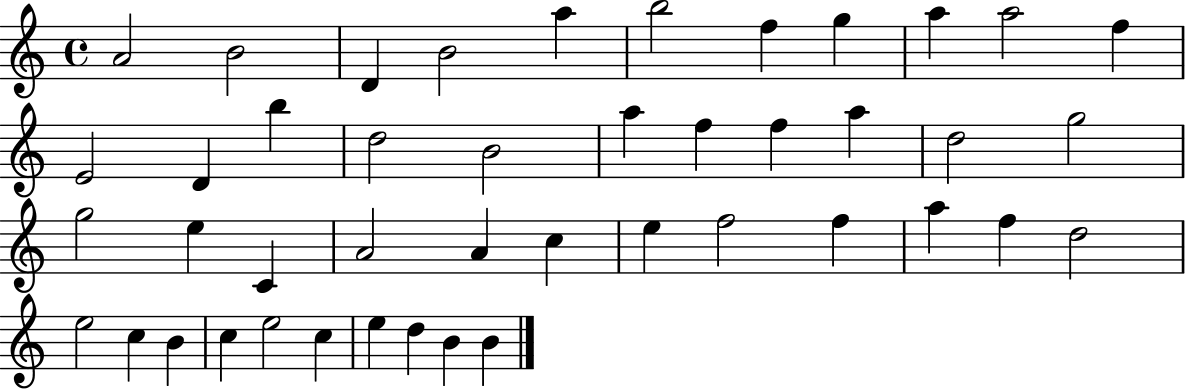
{
  \clef treble
  \time 4/4
  \defaultTimeSignature
  \key c \major
  a'2 b'2 | d'4 b'2 a''4 | b''2 f''4 g''4 | a''4 a''2 f''4 | \break e'2 d'4 b''4 | d''2 b'2 | a''4 f''4 f''4 a''4 | d''2 g''2 | \break g''2 e''4 c'4 | a'2 a'4 c''4 | e''4 f''2 f''4 | a''4 f''4 d''2 | \break e''2 c''4 b'4 | c''4 e''2 c''4 | e''4 d''4 b'4 b'4 | \bar "|."
}